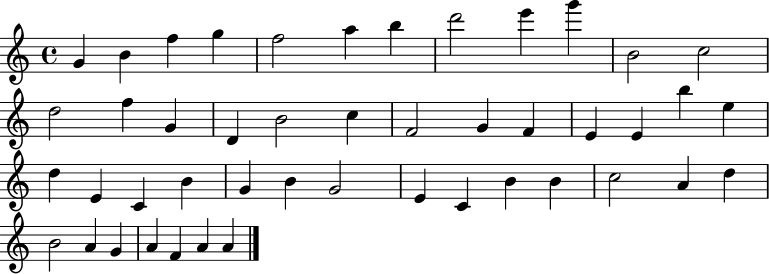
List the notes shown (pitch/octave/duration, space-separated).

G4/q B4/q F5/q G5/q F5/h A5/q B5/q D6/h E6/q G6/q B4/h C5/h D5/h F5/q G4/q D4/q B4/h C5/q F4/h G4/q F4/q E4/q E4/q B5/q E5/q D5/q E4/q C4/q B4/q G4/q B4/q G4/h E4/q C4/q B4/q B4/q C5/h A4/q D5/q B4/h A4/q G4/q A4/q F4/q A4/q A4/q